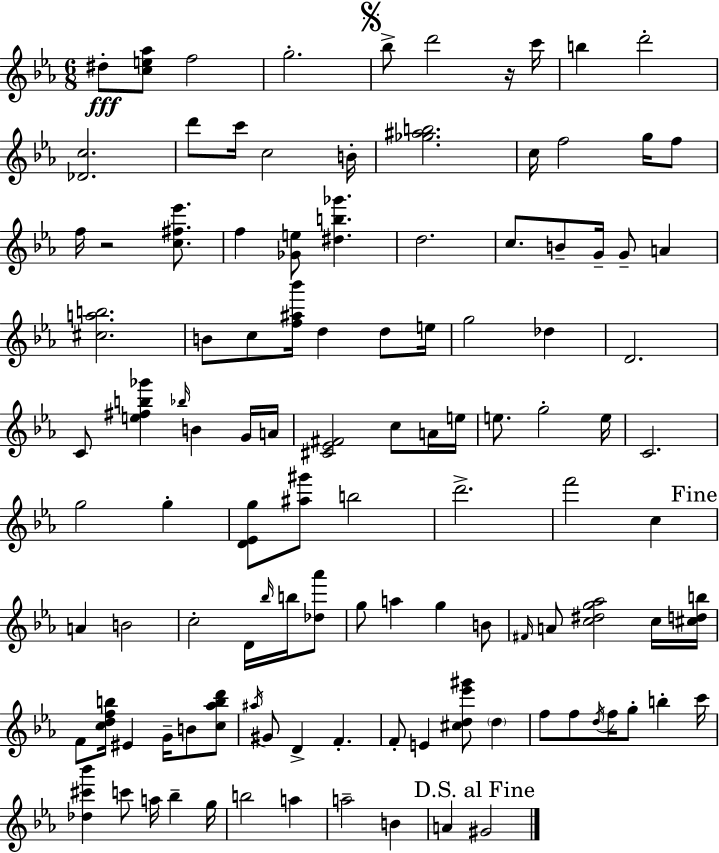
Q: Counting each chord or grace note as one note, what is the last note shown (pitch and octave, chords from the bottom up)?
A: G#4